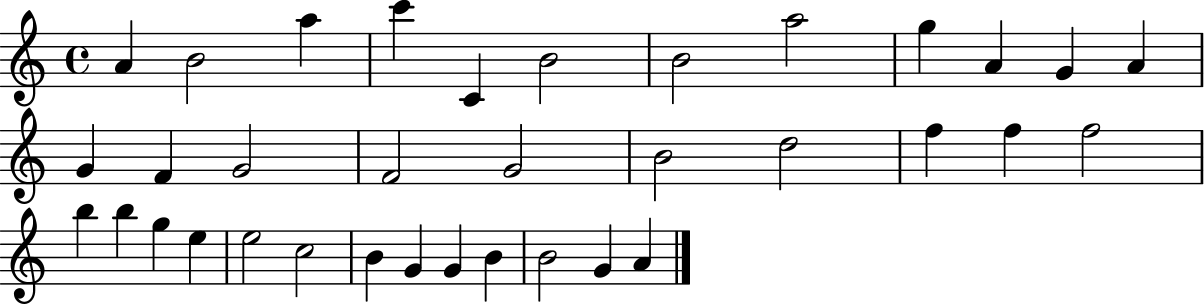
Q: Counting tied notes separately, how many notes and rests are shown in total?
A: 35